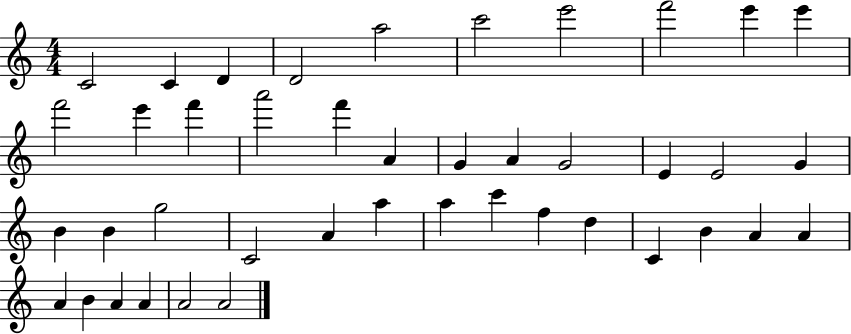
X:1
T:
M:4/4
L:1/8
K:C
C4 C2 D2 | D4 a4 | c'4 e'4 | f'4 e'2 e'2 |
f'4 e'2 f'2 | a'4 f'2 A2 | G2 A2 G4 | E2 E4 G2 |
B2 B2 g4 | C4 A2 a2 | a2 c'2 f2 d2 | C2 B2 A2 A2 |
A2 B2 A2 A2 | A4 A4 |]